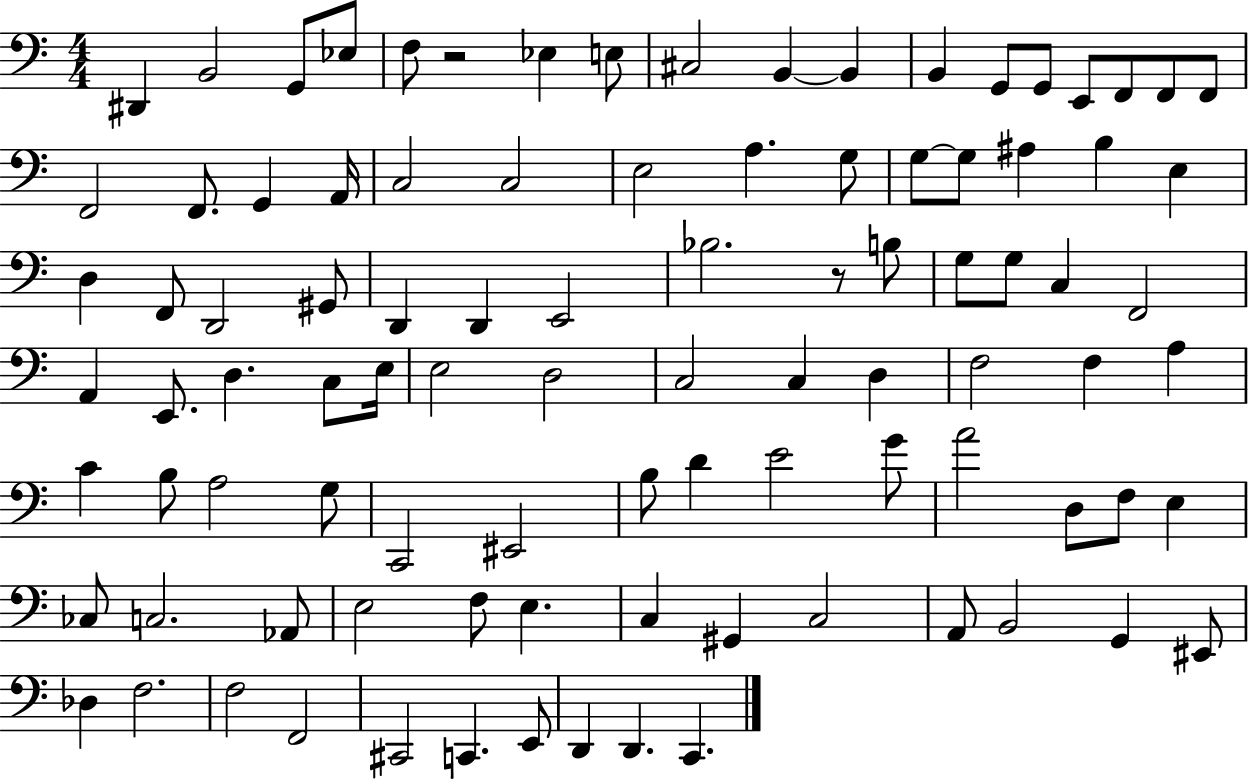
{
  \clef bass
  \numericTimeSignature
  \time 4/4
  \key c \major
  dis,4 b,2 g,8 ees8 | f8 r2 ees4 e8 | cis2 b,4~ b,4 | b,4 g,8 g,8 e,8 f,8 f,8 f,8 | \break f,2 f,8. g,4 a,16 | c2 c2 | e2 a4. g8 | g8~ g8 ais4 b4 e4 | \break d4 f,8 d,2 gis,8 | d,4 d,4 e,2 | bes2. r8 b8 | g8 g8 c4 f,2 | \break a,4 e,8. d4. c8 e16 | e2 d2 | c2 c4 d4 | f2 f4 a4 | \break c'4 b8 a2 g8 | c,2 eis,2 | b8 d'4 e'2 g'8 | a'2 d8 f8 e4 | \break ces8 c2. aes,8 | e2 f8 e4. | c4 gis,4 c2 | a,8 b,2 g,4 eis,8 | \break des4 f2. | f2 f,2 | cis,2 c,4. e,8 | d,4 d,4. c,4. | \break \bar "|."
}